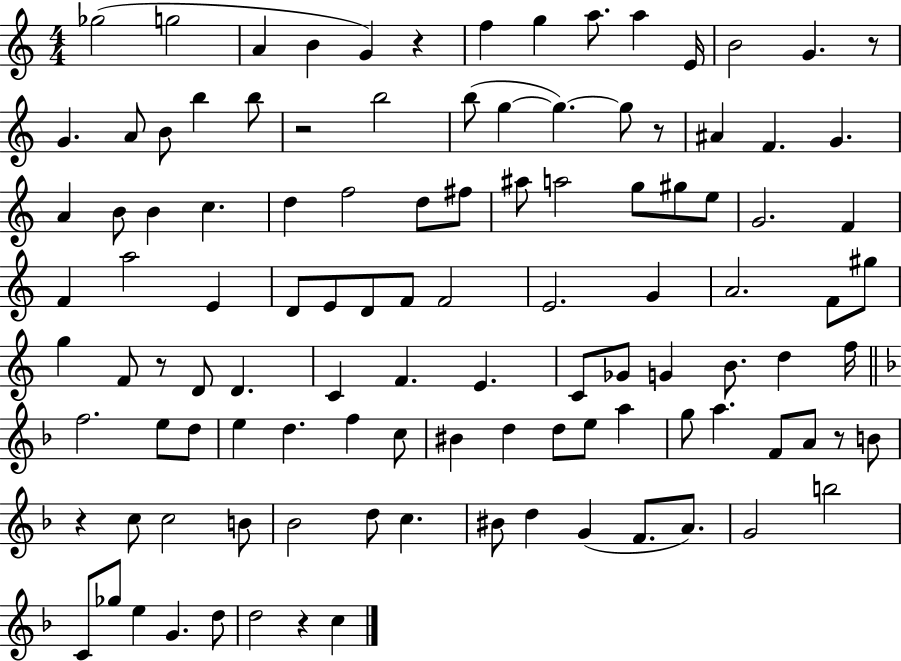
Gb5/h G5/h A4/q B4/q G4/q R/q F5/q G5/q A5/e. A5/q E4/s B4/h G4/q. R/e G4/q. A4/e B4/e B5/q B5/e R/h B5/h B5/e G5/q G5/q. G5/e R/e A#4/q F4/q. G4/q. A4/q B4/e B4/q C5/q. D5/q F5/h D5/e F#5/e A#5/e A5/h G5/e G#5/e E5/e G4/h. F4/q F4/q A5/h E4/q D4/e E4/e D4/e F4/e F4/h E4/h. G4/q A4/h. F4/e G#5/e G5/q F4/e R/e D4/e D4/q. C4/q F4/q. E4/q. C4/e Gb4/e G4/q B4/e. D5/q F5/s F5/h. E5/e D5/e E5/q D5/q. F5/q C5/e B#4/q D5/q D5/e E5/e A5/q G5/e A5/q. F4/e A4/e R/e B4/e R/q C5/e C5/h B4/e Bb4/h D5/e C5/q. B#4/e D5/q G4/q F4/e. A4/e. G4/h B5/h C4/e Gb5/e E5/q G4/q. D5/e D5/h R/q C5/q